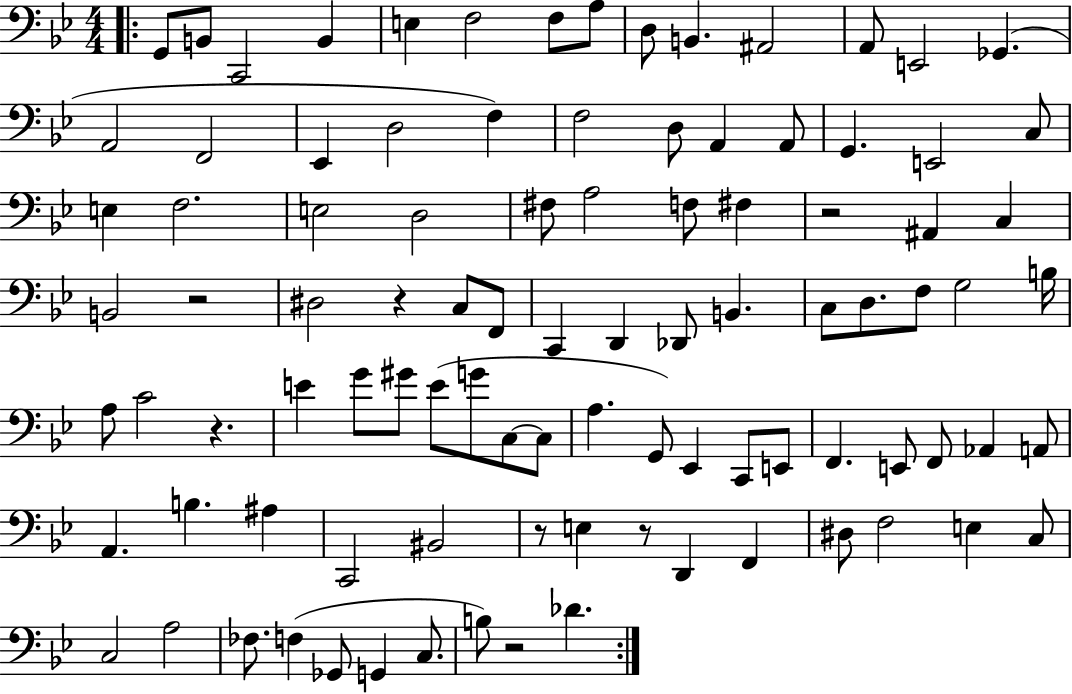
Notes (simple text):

G2/e B2/e C2/h B2/q E3/q F3/h F3/e A3/e D3/e B2/q. A#2/h A2/e E2/h Gb2/q. A2/h F2/h Eb2/q D3/h F3/q F3/h D3/e A2/q A2/e G2/q. E2/h C3/e E3/q F3/h. E3/h D3/h F#3/e A3/h F3/e F#3/q R/h A#2/q C3/q B2/h R/h D#3/h R/q C3/e F2/e C2/q D2/q Db2/e B2/q. C3/e D3/e. F3/e G3/h B3/s A3/e C4/h R/q. E4/q G4/e G#4/e E4/e G4/e C3/e C3/e A3/q. G2/e Eb2/q C2/e E2/e F2/q. E2/e F2/e Ab2/q A2/e A2/q. B3/q. A#3/q C2/h B#2/h R/e E3/q R/e D2/q F2/q D#3/e F3/h E3/q C3/e C3/h A3/h Fb3/e. F3/q Gb2/e G2/q C3/e. B3/e R/h Db4/q.